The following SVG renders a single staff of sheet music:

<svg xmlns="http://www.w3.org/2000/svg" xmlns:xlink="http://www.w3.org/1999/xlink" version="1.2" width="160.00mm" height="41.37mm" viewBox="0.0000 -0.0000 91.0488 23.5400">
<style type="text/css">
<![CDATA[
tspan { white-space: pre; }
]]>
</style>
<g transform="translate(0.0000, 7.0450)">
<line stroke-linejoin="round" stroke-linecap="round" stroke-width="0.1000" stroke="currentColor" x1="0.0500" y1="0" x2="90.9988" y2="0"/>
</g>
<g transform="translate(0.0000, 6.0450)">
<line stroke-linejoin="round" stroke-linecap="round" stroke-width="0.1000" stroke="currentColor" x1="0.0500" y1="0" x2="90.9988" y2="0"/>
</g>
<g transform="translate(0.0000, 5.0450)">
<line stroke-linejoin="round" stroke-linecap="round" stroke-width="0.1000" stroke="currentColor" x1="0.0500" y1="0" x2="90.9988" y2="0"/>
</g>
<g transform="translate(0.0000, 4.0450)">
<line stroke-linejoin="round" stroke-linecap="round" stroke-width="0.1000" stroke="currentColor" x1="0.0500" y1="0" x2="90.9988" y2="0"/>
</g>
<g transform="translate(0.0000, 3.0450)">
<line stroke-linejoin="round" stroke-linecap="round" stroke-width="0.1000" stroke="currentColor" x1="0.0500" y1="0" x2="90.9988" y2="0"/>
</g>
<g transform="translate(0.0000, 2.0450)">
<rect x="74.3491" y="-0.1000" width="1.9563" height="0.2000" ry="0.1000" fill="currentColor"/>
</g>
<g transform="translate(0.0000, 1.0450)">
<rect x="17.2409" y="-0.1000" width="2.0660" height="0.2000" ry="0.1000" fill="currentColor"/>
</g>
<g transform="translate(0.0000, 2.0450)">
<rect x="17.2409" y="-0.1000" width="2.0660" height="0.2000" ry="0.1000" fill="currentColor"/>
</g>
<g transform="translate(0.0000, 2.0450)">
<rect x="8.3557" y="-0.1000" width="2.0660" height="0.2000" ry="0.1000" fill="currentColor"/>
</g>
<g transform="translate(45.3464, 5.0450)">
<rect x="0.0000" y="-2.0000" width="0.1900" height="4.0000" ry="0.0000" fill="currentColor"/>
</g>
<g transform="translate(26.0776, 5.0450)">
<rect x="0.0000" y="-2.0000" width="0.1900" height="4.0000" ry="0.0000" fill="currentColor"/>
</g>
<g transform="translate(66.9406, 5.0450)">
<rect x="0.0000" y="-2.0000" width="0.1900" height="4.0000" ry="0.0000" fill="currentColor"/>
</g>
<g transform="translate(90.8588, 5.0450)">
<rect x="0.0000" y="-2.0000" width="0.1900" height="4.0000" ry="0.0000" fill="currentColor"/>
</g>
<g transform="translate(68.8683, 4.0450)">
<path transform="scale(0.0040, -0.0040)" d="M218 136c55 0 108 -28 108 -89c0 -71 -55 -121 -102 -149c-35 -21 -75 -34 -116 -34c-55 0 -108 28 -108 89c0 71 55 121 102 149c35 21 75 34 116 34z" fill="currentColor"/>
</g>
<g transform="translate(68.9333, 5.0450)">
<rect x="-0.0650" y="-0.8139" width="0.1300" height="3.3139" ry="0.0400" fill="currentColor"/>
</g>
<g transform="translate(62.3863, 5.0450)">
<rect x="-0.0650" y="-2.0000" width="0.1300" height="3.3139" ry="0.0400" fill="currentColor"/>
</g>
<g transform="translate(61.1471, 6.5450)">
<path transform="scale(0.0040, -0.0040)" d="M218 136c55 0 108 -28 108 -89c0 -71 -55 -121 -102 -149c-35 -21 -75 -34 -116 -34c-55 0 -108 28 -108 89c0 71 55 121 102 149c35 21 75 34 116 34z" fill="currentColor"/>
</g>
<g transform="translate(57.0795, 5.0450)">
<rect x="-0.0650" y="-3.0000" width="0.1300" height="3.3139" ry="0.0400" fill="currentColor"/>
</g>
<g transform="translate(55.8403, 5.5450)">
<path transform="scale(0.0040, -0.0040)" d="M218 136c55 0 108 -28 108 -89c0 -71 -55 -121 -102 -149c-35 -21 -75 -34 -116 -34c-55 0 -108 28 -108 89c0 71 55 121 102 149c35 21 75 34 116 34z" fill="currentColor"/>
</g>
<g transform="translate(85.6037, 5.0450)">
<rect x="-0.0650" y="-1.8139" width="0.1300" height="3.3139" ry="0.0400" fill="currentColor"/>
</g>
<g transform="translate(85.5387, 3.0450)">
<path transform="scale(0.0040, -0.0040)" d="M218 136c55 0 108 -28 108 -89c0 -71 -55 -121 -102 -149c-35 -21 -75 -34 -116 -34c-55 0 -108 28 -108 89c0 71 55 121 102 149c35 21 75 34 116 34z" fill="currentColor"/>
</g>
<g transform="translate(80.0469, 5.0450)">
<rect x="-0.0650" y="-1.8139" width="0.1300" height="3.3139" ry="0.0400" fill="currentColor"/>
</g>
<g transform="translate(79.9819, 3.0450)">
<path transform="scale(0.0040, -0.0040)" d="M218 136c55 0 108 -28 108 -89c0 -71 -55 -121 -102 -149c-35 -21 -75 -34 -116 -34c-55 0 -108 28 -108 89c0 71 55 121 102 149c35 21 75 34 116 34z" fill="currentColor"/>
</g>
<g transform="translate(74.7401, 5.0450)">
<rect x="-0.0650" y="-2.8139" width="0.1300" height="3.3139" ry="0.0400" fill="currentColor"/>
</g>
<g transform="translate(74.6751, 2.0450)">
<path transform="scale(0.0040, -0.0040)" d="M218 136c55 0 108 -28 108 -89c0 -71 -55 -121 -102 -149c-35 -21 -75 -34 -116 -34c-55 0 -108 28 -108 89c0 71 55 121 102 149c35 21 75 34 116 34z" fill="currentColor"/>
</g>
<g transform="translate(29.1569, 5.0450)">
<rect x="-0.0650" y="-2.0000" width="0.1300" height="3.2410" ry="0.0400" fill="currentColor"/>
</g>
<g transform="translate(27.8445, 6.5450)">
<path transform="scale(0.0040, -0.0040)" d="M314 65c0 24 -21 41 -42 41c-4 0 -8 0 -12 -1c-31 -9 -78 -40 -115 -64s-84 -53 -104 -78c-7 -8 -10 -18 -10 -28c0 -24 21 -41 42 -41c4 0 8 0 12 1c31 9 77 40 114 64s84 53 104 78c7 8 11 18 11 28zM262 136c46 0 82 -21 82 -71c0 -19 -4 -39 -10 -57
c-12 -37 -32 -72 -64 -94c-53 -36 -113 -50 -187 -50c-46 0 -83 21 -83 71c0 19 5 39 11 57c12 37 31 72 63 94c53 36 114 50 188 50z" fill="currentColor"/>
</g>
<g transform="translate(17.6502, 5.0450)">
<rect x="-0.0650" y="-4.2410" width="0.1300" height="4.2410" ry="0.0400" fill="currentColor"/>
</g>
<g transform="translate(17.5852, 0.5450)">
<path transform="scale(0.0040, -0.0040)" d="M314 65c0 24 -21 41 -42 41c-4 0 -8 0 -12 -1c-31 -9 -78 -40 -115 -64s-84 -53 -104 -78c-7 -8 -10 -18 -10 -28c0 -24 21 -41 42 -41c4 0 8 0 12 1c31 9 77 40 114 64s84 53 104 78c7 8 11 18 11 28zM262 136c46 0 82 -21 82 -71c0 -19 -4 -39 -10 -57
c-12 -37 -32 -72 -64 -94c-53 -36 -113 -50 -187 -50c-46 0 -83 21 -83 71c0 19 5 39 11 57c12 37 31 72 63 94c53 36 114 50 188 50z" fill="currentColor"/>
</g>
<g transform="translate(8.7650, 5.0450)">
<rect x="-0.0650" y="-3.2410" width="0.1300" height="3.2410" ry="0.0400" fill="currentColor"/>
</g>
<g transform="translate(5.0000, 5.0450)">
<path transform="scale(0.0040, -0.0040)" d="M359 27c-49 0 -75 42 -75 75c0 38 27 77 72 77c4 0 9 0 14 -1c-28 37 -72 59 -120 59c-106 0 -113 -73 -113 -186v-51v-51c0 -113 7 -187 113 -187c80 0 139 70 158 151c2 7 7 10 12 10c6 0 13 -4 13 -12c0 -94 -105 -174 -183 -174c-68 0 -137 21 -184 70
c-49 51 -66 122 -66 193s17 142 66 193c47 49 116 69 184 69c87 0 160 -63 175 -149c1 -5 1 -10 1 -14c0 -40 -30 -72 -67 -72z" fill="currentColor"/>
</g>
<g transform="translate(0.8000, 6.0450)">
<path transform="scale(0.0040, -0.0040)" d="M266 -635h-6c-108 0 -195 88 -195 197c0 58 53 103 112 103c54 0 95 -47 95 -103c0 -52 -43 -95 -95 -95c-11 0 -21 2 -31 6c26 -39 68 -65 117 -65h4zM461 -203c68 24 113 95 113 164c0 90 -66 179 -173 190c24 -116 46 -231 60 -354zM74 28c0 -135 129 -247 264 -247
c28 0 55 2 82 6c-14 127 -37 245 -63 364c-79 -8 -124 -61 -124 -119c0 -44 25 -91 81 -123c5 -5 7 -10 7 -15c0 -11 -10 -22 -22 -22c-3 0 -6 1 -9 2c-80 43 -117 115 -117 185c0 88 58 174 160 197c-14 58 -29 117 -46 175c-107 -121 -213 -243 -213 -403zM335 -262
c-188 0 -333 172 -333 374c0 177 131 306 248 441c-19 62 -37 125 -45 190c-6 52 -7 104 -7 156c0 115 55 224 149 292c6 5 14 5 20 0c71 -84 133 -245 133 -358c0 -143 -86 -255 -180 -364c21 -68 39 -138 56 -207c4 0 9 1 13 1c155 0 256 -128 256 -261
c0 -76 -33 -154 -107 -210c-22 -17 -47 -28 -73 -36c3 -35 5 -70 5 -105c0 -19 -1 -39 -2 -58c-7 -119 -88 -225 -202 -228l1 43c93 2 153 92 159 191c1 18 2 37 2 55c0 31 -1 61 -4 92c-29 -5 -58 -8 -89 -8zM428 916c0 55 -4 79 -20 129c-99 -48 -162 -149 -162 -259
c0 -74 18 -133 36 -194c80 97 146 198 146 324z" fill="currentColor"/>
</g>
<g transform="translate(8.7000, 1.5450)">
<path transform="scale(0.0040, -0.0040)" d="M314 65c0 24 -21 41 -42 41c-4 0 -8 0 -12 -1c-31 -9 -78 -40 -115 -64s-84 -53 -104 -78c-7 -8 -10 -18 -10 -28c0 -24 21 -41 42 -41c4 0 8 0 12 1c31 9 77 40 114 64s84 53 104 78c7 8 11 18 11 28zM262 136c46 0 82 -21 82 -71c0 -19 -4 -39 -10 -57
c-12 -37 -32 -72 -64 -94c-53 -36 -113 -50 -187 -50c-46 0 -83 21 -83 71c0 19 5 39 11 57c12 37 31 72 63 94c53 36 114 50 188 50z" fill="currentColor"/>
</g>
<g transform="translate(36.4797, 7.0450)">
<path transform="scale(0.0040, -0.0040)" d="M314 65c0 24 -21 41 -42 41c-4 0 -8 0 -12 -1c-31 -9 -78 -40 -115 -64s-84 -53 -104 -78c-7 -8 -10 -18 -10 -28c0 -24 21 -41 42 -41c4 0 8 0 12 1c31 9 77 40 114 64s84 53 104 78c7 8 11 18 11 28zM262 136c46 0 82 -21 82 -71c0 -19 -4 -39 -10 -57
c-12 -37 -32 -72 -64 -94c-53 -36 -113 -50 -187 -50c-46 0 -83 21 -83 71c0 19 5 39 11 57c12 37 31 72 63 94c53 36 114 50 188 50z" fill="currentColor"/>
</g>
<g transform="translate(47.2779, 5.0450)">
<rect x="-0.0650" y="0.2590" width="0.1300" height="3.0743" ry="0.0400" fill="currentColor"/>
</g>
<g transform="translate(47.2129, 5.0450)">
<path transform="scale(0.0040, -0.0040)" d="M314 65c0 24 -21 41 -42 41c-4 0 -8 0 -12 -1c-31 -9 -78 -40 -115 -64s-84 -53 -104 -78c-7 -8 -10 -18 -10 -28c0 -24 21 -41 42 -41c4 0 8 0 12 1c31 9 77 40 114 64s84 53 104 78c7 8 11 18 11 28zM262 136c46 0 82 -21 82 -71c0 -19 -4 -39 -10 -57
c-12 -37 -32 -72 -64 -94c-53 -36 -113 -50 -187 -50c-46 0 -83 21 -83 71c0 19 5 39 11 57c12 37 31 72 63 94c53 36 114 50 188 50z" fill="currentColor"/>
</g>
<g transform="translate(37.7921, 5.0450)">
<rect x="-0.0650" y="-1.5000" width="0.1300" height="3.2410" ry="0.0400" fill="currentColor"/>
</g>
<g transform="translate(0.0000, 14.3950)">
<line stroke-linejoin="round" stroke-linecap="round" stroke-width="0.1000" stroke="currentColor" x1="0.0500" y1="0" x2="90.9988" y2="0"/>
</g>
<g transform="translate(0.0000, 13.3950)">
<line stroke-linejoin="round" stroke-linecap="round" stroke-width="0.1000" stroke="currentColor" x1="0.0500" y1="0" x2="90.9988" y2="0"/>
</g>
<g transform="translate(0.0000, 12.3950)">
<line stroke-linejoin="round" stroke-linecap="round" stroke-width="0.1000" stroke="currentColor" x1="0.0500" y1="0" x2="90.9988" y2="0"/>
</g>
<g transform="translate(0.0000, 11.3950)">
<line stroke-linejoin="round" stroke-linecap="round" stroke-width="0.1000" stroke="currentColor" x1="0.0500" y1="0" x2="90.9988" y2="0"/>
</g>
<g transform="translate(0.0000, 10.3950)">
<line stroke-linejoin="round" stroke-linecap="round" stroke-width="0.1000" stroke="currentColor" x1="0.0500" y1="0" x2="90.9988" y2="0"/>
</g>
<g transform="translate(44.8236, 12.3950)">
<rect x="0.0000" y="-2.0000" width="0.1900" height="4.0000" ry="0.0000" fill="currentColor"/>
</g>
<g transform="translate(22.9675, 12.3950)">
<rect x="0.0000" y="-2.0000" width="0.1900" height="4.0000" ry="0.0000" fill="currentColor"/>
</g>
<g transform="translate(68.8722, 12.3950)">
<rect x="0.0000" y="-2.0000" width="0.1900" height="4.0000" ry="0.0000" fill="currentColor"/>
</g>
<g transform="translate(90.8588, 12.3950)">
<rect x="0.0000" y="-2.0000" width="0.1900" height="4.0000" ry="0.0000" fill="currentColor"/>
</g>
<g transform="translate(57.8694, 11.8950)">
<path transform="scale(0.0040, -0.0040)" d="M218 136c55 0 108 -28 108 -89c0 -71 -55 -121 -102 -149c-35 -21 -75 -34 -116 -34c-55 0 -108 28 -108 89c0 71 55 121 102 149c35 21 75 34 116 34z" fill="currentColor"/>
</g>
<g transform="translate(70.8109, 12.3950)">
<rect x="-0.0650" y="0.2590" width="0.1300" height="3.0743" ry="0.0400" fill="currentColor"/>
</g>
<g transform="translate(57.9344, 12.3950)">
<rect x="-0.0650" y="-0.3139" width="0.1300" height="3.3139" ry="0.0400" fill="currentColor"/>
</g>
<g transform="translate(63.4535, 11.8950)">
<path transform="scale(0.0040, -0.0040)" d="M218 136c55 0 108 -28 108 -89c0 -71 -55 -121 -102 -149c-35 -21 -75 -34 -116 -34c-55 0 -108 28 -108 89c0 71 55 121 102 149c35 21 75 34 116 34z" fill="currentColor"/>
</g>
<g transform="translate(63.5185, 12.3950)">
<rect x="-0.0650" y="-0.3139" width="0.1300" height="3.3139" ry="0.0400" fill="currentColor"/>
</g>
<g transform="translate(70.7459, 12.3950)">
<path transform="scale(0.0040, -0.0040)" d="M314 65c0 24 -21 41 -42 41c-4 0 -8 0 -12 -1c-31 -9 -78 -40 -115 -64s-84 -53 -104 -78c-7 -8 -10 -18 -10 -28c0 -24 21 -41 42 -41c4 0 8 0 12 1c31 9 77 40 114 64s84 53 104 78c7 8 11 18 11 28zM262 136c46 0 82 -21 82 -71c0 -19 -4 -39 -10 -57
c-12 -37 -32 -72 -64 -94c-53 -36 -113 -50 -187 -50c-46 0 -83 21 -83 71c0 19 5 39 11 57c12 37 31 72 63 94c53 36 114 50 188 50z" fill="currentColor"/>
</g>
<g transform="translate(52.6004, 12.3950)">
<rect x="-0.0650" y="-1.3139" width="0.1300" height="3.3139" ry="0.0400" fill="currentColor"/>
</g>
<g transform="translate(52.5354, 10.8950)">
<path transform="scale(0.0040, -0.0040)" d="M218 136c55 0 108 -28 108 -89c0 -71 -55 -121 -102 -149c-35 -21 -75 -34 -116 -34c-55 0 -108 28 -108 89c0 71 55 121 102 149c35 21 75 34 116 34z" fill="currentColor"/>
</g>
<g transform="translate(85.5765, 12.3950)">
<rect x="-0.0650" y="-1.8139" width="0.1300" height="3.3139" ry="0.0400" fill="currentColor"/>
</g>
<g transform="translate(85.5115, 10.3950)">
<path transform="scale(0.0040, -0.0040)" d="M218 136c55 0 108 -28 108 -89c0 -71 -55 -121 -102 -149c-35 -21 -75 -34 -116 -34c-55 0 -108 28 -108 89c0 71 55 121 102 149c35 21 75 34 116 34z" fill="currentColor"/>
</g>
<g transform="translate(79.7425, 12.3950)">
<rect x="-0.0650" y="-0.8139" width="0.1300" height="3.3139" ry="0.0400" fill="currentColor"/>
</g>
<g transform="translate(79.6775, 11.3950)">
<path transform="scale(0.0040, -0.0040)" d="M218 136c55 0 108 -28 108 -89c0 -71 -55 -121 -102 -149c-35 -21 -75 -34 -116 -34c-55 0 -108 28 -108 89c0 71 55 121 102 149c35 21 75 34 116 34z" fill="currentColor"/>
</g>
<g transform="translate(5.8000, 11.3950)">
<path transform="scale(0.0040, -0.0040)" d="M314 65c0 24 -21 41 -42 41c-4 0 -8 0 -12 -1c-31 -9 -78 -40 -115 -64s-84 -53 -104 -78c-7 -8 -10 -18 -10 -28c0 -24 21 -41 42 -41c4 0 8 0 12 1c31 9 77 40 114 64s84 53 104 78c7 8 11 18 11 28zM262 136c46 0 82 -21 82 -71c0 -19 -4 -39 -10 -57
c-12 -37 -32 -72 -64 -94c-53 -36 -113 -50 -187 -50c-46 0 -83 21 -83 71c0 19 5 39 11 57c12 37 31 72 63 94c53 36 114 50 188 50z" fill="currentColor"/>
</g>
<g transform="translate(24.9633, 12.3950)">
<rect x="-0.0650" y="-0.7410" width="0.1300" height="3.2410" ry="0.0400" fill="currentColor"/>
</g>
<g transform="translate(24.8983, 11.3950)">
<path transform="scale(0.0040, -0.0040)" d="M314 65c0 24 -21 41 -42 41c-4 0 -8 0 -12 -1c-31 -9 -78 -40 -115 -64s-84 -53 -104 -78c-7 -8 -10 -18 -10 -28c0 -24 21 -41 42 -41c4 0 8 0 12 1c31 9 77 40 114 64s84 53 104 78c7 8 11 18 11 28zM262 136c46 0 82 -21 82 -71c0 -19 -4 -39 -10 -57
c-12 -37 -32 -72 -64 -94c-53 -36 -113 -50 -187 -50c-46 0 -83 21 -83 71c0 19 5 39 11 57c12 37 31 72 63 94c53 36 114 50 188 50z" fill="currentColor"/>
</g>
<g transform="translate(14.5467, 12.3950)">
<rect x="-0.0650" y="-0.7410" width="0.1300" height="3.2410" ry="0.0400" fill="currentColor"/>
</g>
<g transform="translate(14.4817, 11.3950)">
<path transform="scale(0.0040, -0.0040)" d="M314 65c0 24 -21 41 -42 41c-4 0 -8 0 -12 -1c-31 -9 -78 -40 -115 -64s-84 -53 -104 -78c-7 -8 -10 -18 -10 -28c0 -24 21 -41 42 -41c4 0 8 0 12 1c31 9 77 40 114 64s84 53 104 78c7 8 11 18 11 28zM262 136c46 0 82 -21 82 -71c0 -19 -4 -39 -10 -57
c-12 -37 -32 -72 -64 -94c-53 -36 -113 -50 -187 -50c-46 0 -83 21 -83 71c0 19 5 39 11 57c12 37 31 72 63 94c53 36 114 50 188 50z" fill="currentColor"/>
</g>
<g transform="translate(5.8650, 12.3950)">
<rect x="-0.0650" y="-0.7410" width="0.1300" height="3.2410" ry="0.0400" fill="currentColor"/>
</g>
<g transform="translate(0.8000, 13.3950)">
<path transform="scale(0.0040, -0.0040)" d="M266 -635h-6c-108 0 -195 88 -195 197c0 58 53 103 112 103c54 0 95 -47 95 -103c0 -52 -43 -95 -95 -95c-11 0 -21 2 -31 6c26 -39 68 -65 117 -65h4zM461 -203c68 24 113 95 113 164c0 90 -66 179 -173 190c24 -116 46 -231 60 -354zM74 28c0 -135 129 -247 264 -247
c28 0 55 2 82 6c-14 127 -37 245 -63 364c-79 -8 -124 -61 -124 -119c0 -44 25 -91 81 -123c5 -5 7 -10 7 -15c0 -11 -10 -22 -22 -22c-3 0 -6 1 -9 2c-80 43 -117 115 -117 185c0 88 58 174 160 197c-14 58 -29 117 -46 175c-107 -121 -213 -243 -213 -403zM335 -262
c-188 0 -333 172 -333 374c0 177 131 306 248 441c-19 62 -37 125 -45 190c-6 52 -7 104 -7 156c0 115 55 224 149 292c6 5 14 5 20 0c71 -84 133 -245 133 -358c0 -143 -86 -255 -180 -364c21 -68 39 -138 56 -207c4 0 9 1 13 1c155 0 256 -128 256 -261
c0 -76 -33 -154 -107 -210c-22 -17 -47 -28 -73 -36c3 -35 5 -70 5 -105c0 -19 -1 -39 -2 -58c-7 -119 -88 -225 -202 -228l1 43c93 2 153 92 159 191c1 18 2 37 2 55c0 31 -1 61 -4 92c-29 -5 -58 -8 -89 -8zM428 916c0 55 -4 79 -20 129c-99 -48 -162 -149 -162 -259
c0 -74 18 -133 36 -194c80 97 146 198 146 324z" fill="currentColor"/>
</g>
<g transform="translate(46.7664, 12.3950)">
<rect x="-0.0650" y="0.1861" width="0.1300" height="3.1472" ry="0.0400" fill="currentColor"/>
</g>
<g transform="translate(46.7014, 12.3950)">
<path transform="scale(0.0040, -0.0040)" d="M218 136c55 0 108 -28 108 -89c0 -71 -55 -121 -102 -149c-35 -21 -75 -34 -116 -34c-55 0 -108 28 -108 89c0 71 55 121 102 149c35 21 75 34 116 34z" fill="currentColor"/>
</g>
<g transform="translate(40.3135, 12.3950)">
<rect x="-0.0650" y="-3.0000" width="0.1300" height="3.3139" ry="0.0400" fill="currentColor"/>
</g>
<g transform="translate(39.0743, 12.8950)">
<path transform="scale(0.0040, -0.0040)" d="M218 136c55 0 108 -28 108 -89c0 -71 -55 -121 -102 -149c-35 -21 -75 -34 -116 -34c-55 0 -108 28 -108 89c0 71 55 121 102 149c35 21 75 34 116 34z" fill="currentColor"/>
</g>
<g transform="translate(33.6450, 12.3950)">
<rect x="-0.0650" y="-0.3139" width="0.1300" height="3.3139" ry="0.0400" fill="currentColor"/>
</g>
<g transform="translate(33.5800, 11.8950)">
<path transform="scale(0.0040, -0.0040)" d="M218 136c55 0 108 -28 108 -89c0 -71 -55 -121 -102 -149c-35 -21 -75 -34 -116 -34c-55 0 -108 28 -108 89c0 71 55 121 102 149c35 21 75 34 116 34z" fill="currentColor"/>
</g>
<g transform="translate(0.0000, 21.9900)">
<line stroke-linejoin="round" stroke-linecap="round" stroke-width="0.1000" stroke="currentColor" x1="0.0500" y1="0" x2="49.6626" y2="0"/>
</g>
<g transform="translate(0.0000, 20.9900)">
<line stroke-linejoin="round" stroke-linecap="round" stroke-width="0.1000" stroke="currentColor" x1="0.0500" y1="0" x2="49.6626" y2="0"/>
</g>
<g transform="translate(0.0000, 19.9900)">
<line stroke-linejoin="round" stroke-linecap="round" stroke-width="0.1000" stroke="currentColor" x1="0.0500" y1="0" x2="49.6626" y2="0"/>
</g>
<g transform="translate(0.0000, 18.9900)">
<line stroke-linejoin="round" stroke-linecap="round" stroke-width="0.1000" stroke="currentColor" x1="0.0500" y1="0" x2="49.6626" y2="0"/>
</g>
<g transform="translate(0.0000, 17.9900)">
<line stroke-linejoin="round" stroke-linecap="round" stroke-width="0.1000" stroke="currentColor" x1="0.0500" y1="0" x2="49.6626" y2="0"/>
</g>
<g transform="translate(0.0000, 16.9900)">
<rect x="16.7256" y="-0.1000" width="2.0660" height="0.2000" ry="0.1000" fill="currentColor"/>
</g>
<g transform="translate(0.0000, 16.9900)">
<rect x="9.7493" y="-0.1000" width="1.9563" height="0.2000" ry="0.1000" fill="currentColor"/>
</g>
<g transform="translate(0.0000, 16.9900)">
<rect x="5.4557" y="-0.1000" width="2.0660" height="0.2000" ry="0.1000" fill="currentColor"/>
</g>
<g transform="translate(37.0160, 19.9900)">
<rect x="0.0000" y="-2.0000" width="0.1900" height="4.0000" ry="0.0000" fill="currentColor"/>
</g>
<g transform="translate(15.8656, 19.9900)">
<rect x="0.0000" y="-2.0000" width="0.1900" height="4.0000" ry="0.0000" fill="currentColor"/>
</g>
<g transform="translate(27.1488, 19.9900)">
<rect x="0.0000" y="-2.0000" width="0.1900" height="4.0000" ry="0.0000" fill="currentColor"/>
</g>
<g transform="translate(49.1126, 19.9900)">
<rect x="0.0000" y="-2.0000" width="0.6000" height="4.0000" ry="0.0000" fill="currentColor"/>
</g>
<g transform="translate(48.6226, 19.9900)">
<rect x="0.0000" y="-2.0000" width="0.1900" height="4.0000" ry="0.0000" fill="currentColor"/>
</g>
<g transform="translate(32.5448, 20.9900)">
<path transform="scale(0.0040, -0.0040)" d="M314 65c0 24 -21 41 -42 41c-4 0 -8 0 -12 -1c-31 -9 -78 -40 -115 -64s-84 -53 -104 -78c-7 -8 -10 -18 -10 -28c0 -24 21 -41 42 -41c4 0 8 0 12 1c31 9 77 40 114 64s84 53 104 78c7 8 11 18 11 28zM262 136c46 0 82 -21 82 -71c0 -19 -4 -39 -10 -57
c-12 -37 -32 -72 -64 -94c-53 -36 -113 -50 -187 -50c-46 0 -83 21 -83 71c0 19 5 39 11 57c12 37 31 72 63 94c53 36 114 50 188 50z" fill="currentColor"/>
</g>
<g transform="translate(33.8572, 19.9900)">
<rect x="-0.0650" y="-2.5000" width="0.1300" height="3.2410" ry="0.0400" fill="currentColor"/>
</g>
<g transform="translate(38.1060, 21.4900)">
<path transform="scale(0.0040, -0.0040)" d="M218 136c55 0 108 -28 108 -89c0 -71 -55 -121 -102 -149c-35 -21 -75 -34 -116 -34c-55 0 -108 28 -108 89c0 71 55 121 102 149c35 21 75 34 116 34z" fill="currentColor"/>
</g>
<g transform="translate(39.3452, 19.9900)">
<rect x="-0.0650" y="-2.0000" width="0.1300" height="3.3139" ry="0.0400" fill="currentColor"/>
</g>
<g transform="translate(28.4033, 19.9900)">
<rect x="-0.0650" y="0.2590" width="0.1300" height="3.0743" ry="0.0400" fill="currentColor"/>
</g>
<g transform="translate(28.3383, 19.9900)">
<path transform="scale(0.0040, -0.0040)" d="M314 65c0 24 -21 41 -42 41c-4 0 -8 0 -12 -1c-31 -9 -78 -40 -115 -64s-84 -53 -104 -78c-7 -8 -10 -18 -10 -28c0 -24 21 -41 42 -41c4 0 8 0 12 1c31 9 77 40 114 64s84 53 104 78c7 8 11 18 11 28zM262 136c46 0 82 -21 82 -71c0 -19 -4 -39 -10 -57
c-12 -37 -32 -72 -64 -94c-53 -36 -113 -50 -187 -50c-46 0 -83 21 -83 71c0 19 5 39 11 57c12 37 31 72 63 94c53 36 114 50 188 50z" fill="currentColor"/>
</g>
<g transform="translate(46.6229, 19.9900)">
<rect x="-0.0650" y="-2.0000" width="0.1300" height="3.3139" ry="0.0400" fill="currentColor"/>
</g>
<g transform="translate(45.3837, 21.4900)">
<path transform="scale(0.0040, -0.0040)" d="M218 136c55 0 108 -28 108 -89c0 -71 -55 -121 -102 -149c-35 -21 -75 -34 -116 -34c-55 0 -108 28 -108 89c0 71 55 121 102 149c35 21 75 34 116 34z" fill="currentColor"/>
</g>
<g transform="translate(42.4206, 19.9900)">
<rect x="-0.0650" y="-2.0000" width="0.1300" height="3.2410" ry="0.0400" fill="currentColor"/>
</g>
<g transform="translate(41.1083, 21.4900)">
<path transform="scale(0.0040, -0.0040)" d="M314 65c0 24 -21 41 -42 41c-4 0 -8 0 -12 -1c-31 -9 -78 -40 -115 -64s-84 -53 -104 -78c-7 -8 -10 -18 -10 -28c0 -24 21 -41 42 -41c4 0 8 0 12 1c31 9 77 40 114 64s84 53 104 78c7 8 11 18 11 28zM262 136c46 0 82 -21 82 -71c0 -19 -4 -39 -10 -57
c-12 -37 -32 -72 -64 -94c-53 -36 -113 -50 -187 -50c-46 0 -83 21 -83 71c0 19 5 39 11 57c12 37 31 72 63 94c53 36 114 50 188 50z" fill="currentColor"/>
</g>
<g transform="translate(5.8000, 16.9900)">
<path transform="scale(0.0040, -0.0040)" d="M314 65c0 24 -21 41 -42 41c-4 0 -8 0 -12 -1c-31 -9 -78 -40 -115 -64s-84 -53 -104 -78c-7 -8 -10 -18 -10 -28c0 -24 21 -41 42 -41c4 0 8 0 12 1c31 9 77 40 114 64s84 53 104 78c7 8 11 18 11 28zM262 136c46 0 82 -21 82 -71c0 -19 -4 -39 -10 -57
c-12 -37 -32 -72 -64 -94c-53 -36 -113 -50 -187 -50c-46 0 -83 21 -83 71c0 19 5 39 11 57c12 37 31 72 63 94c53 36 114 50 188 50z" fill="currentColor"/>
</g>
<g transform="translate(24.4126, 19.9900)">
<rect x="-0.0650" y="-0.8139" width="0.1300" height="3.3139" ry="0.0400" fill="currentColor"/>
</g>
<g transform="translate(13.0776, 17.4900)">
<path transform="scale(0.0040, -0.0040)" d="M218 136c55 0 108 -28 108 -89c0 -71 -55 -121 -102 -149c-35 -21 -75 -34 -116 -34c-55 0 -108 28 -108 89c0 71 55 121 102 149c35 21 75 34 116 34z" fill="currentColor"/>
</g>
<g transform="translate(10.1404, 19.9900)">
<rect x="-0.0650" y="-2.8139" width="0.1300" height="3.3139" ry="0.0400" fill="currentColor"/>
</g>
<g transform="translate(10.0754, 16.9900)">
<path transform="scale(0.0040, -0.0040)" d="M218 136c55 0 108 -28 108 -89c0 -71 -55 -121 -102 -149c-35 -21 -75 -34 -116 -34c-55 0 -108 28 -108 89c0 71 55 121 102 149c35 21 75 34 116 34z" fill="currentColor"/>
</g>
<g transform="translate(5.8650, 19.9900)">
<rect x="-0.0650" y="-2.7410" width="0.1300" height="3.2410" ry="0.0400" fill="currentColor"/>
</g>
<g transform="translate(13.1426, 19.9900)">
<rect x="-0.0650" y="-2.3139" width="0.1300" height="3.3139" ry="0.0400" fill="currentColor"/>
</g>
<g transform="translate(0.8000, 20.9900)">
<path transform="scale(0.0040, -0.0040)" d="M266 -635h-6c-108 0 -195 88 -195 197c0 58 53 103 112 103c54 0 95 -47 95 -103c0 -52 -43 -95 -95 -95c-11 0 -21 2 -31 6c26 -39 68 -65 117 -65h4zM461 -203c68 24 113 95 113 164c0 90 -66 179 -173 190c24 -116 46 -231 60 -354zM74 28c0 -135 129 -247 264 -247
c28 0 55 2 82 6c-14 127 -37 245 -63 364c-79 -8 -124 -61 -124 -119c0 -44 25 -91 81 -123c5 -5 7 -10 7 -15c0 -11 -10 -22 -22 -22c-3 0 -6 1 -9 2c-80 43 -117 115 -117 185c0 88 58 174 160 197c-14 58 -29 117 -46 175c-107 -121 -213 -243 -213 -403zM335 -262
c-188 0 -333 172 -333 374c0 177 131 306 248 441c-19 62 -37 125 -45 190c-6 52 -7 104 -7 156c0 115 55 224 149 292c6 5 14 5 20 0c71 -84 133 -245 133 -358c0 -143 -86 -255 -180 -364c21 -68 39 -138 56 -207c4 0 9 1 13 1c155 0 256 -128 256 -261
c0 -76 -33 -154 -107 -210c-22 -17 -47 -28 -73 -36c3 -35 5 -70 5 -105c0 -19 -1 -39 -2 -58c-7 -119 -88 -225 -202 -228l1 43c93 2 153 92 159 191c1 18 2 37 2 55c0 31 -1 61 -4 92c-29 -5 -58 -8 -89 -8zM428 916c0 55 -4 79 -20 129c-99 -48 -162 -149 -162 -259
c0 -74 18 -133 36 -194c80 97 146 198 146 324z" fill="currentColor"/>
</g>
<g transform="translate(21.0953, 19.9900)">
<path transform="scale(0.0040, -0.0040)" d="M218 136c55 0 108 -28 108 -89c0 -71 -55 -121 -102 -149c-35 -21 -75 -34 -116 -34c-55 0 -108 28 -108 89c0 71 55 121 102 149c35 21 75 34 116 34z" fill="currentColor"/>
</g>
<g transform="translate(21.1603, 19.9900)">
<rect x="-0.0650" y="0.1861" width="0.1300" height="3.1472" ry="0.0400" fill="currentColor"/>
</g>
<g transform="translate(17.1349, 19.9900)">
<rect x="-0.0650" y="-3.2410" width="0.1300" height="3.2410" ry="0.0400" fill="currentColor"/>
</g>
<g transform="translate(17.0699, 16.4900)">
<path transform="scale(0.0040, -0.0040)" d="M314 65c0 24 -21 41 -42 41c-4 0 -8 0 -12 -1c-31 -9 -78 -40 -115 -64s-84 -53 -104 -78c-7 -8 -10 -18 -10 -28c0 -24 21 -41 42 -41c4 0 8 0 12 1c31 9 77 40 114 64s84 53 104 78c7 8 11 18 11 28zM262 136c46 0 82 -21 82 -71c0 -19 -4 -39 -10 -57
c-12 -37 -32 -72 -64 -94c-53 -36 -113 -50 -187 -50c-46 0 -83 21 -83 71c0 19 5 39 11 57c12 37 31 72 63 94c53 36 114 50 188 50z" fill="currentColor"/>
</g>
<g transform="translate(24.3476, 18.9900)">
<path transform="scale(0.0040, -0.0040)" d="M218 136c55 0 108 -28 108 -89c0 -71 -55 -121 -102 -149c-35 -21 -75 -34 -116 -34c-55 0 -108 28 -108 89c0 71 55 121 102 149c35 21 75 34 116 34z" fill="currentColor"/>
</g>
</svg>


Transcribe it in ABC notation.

X:1
T:
M:C
L:1/8
K:C
b4 d'4 | F4 E4 | B4 A2 F2 | d2 a2 f2 f2 |
d4 d4 | d4 c2 A2 | B2 e2 c2 c2 | B4 d2 f2 |
a4 a2 g2 | b4 B2 d2 | B4 G4 | F2 F4 F2 |]